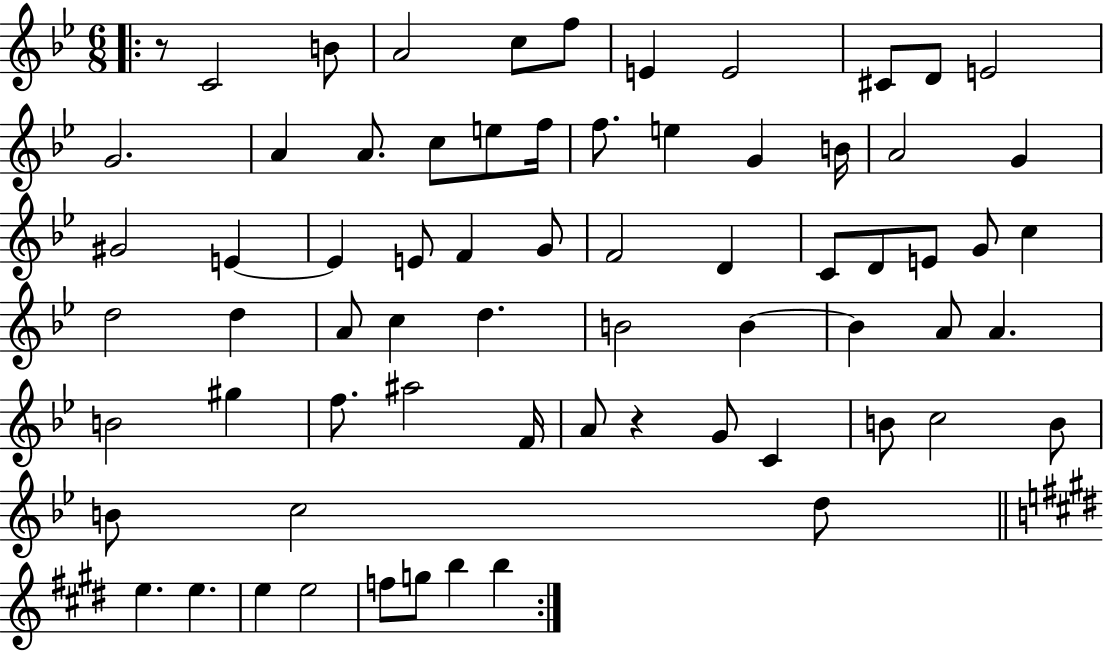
X:1
T:
M:6/8
L:1/8
K:Bb
|: z C4 =B | A4 c f | =E2 =E4 | ^C D =E4 |
G6 | A2 A3/2 c =e f/2 | f3/2 =e2 G2 =B/2 | A4 G2 |
^G4 =E2- | =E2 =E F2 G | F4 D2 | C D =E G c2 |
d4 d2 | A c2 d3 | =B4 =B2- | =B2 A A3 |
=B4 ^g2 | f3/2 ^a4 F/2 | A z2 G C2 | =B c4 =B |
=B c4 d ||
K:E
e3 e3 | e2 e4 | =f =g b2 b2 :|